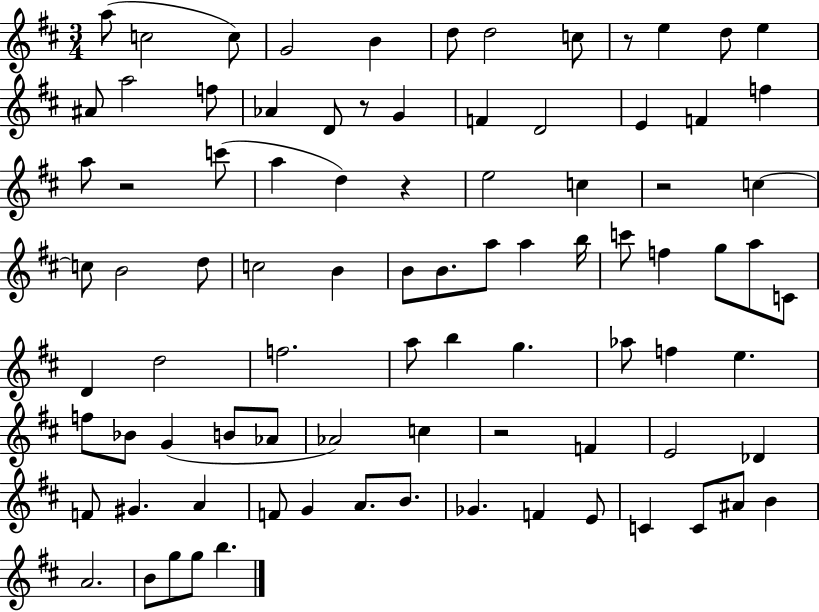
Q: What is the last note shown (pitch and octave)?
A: B5